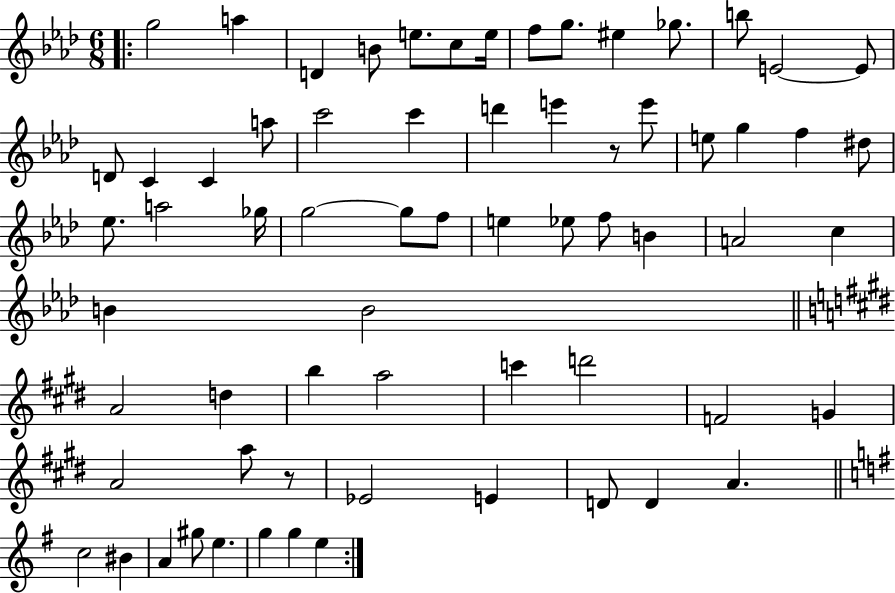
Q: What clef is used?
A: treble